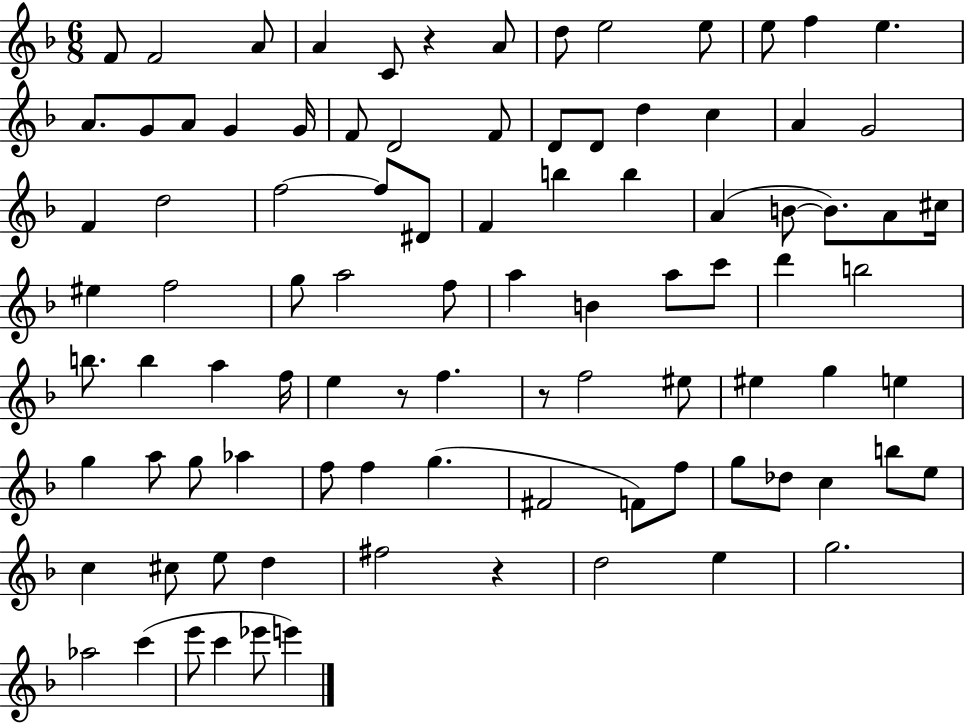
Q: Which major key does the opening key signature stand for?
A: F major